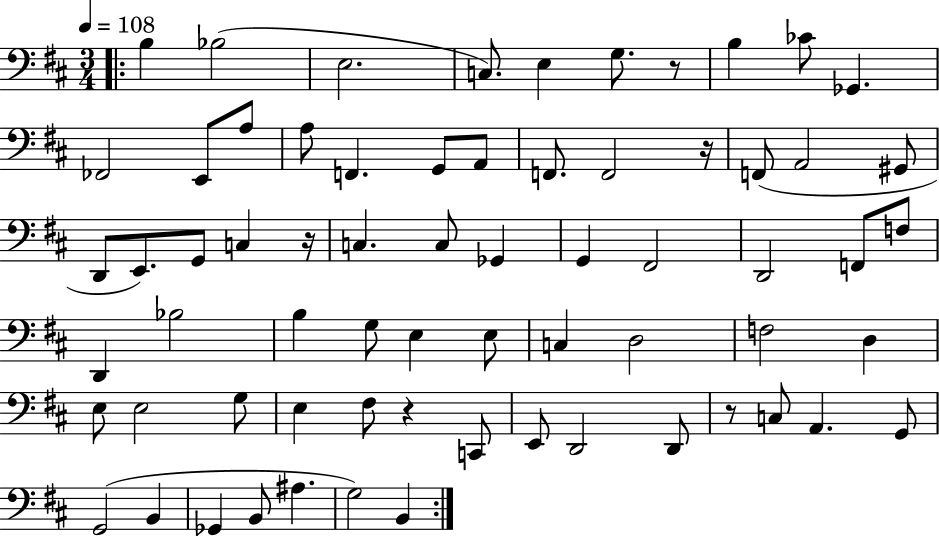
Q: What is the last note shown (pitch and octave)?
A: B2